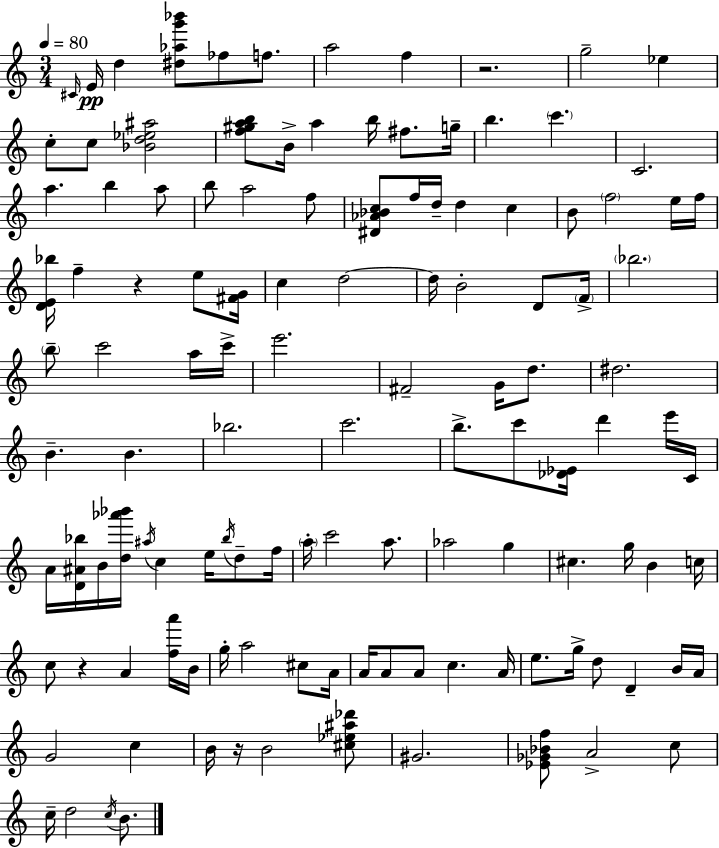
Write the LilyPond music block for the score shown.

{
  \clef treble
  \numericTimeSignature
  \time 3/4
  \key c \major
  \tempo 4 = 80
  \grace { cis'16 }\pp e'16 d''4 <dis'' aes'' g''' bes'''>8 fes''8 f''8. | a''2 f''4 | r2. | g''2-- ees''4 | \break c''8-. c''8 <bes' d'' ees'' ais''>2 | <f'' gis'' a'' b''>8 b'16-> a''4 b''16 fis''8. g''16-- | b''4. \parenthesize c'''4. | c'2. | \break a''4. b''4 a''8 | b''8 a''2 f''8 | <dis' aes' bes' c''>8 f''16 d''16-- d''4 c''4 | b'8 \parenthesize f''2 e''16 f''16 | \break <d' e' bes''>16 f''4-- r4 e''8 <fis' g'>16 | c''4 d''2~ | d''16 b'2-. d'8 \parenthesize f'16-> | \parenthesize bes''2. | \break \parenthesize b''8-- c'''2 a''16 c'''16-> | e'''2. | fis'2-- g'16 d''8. | dis''2. | \break b'4.-- b'4. | bes''2. | c'''2. | b''8.-> c'''8 <des' ees'>16 d'''4 e'''16 c'16 | \break a'16 <d' ais' bes''>16 b'16 <d'' aes''' bes'''>16 \acciaccatura { ais''16 } c''4 e''16 \acciaccatura { bes''16 } d''8-- f''16 | \parenthesize a''16-. c'''2 a''8. | aes''2 g''4 | cis''4. g''16 b'4 c''16 | \break c''8 r4 a'4 <f'' a'''>16 b'16 | g''16-. a''2 cis''8 a'16 | a'16 a'8 a'8 c''4. a'16 | e''8. g''16-> d''8 d'4-- b'16 a'16 | \break g'2 c''4 | b'16 r16 b'2 <cis'' ees'' ais'' des'''>8 | gis'2. | <ees' ges' bes' f''>8 a'2-> c''8 | \break c''16-- d''2 \acciaccatura { c''16 } b'8. | \bar "|."
}